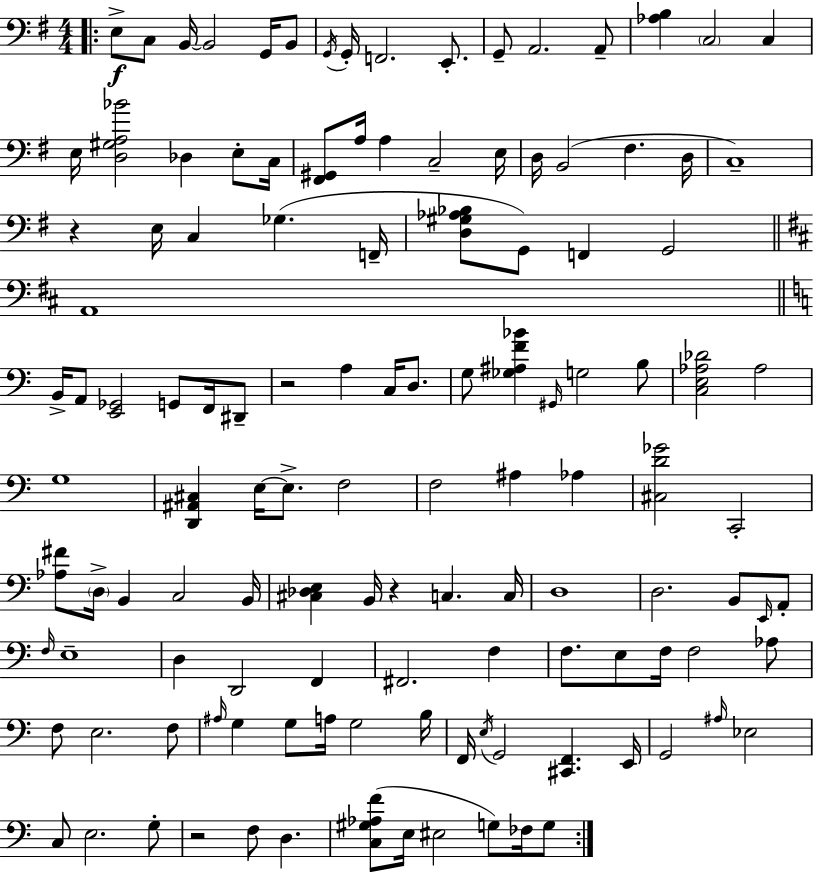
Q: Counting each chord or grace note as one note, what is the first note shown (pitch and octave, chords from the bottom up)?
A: E3